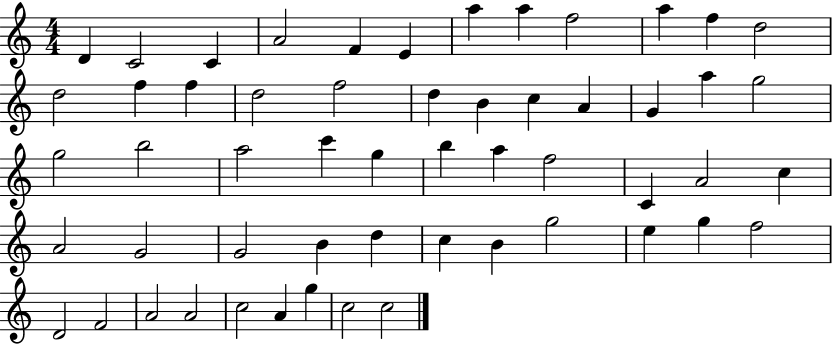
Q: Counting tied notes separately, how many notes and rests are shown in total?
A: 55